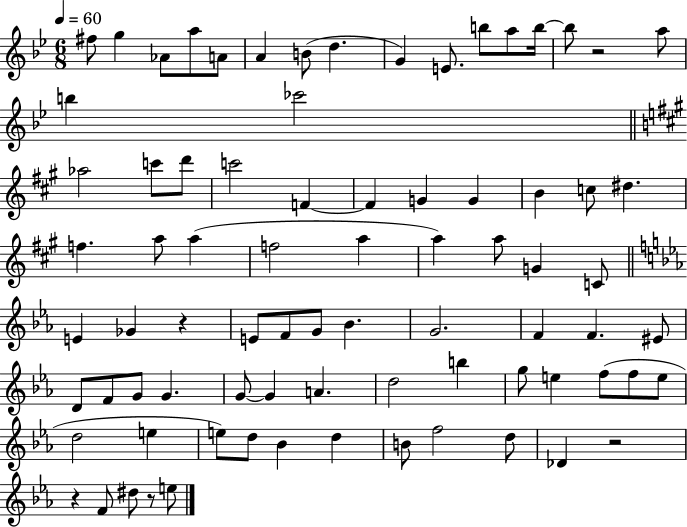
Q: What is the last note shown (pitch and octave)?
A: E5